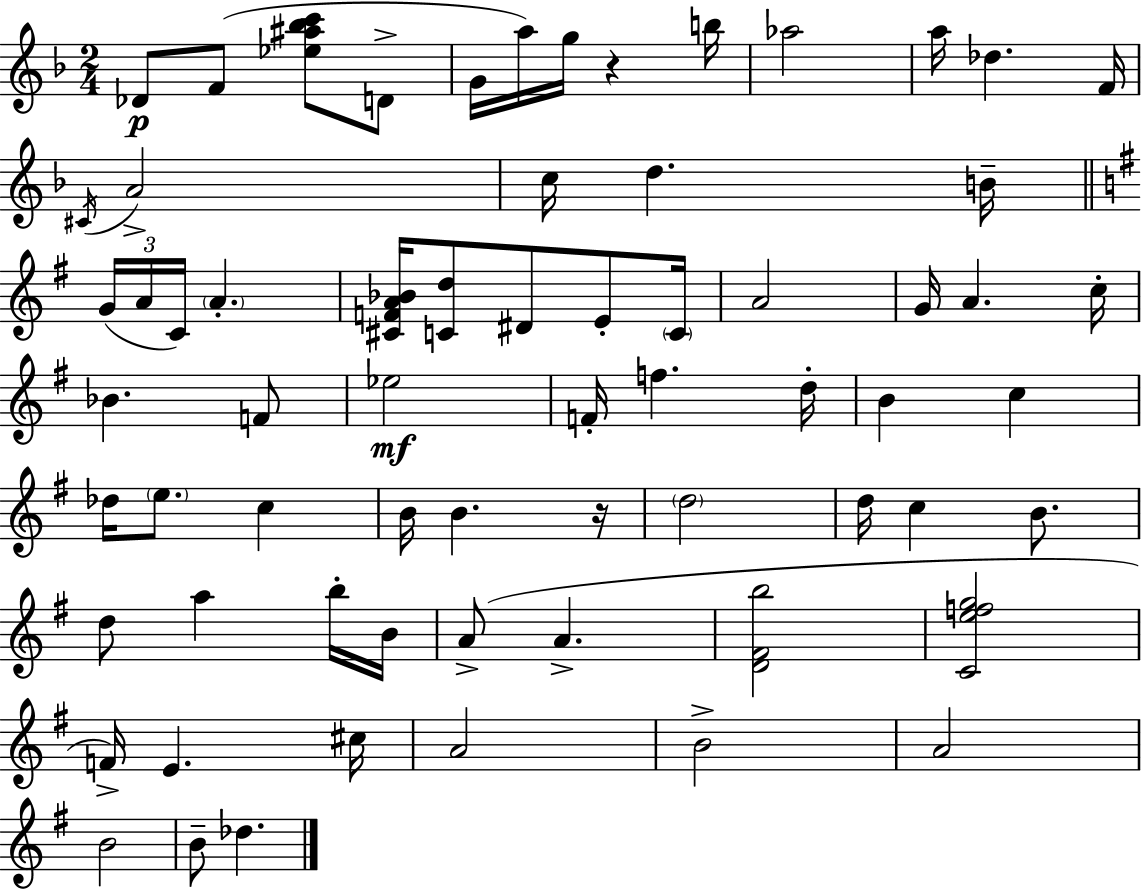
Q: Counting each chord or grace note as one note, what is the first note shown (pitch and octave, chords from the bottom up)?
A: Db4